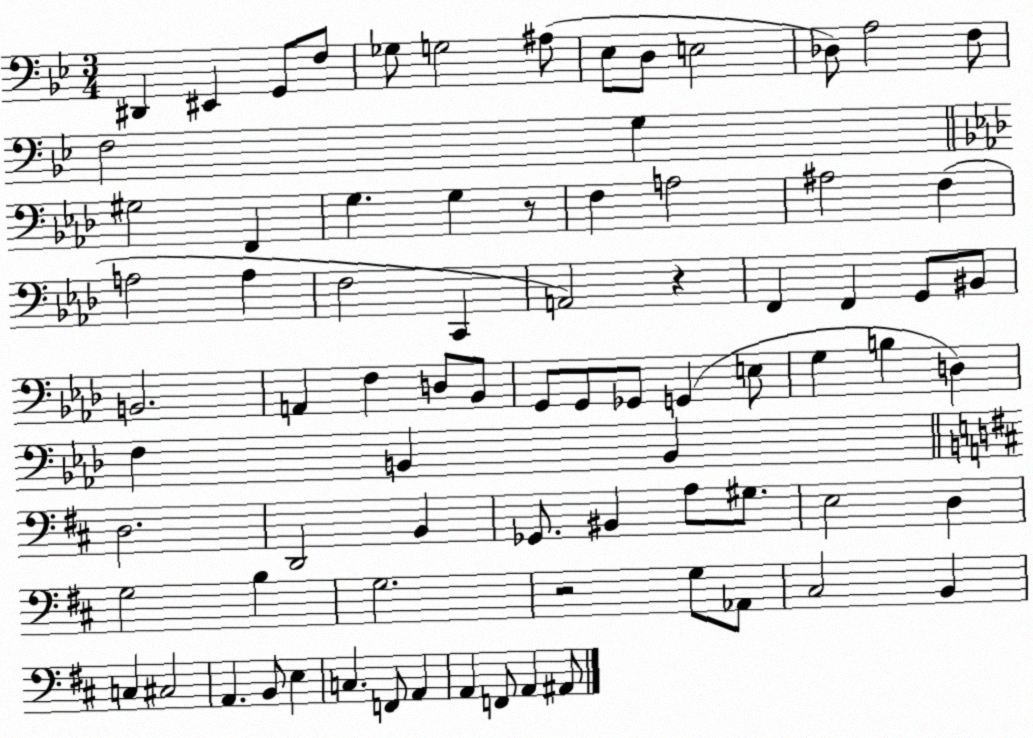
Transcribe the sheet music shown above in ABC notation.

X:1
T:
M:3/4
L:1/8
K:Bb clef=bass
^D,,2 ^E,,2 G,, F, | _G, =G,4 (^A, | E, D, =E,4 | _D,) A,4 F, |
F,4 G,2 ||
K:Ab clef=bass
^G,4 F,,2 | G,3 G,2 z | F,2 =A,4 | ^A,4 (F,2 |
=A,4 =A,2 | F,4 C,,2 | =A,,4) z2 | F,,2 F,,2 G,, ^B,, |
=B,,6 | =A,,2 F,2 =D, B,, | G,, G,, _G,, (=G,,2 =E, | G,2 =B,2 =D,2) |
F,2 =B,,2 =B,,2 ||
K:D clef=bass
D,6 | D,,4 B,,2 | _G,,3/2 ^B,,2 A, ^G,3/2 | E,4 D,2 |
G,4 B,2 | G,6 | z4 G, _A,, | C,4 B,,2 |
=C,2 ^C,4 | A,,3 B,, E,2 | =C,3 =F,, A,,2 | A,,2 =F,, A,,2 ^A,, |]